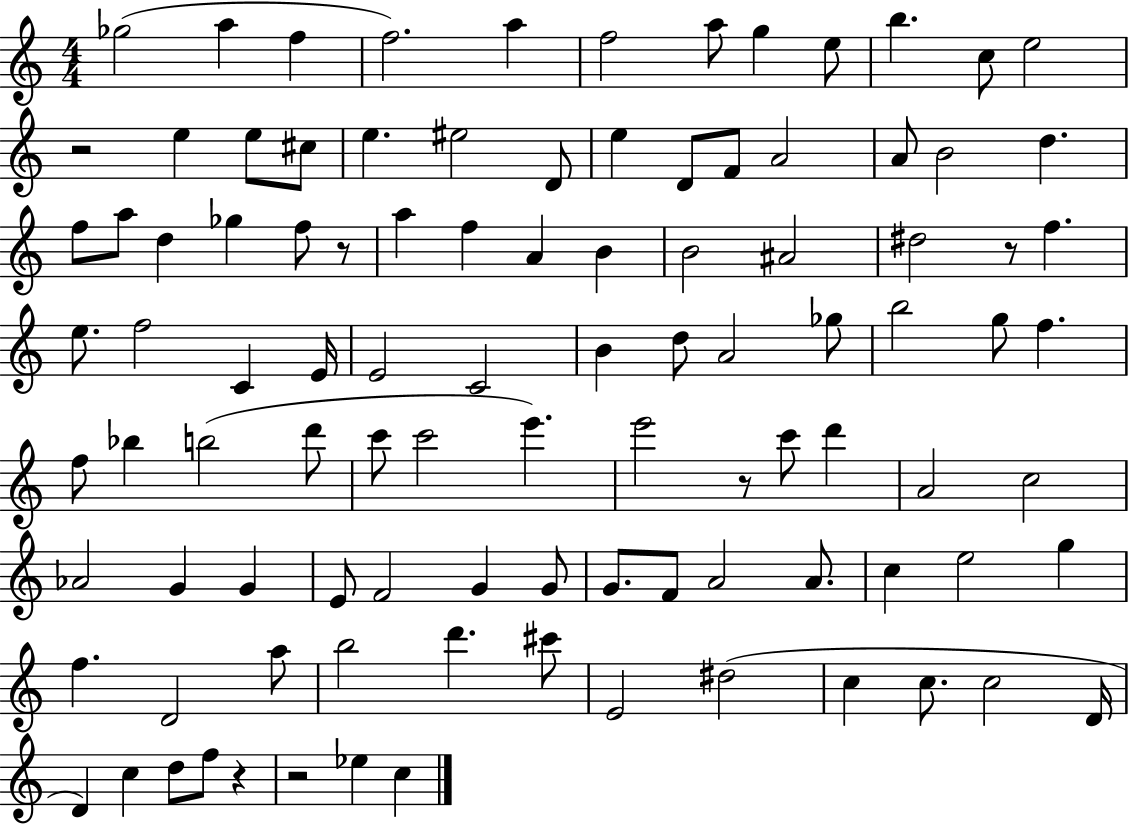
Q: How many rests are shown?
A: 6